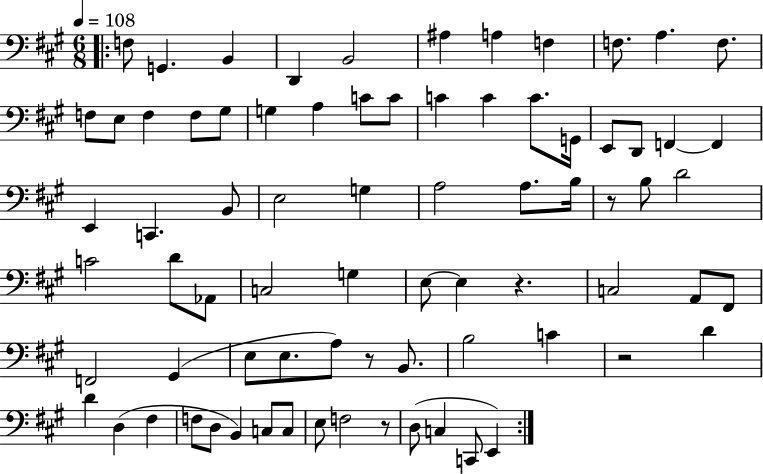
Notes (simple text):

F3/e G2/q. B2/q D2/q B2/h A#3/q A3/q F3/q F3/e. A3/q. F3/e. F3/e E3/e F3/q F3/e G#3/e G3/q A3/q C4/e C4/e C4/q C4/q C4/e. G2/s E2/e D2/e F2/q F2/q E2/q C2/q. B2/e E3/h G3/q A3/h A3/e. B3/s R/e B3/e D4/h C4/h D4/e Ab2/e C3/h G3/q E3/e E3/q R/q. C3/h A2/e F#2/e F2/h G#2/q E3/e E3/e. A3/e R/e B2/e. B3/h C4/q R/h D4/q D4/q D3/q F#3/q F3/e D3/e B2/q C3/e C3/e E3/e F3/h R/e D3/e C3/q C2/e E2/q